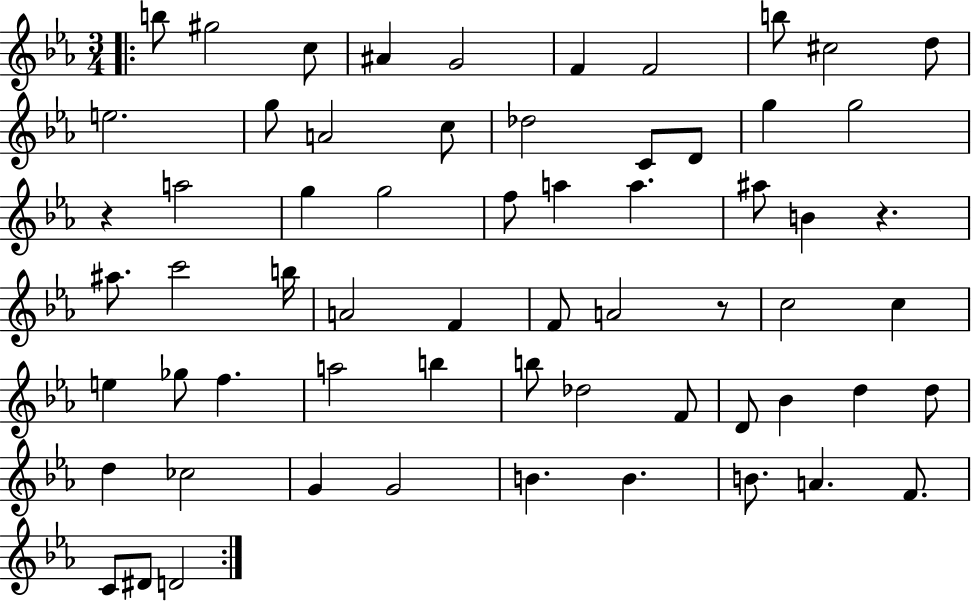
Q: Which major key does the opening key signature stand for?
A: Eb major